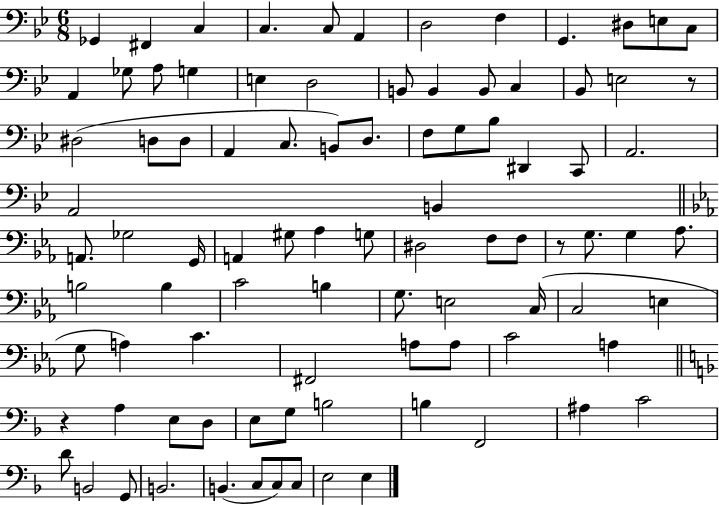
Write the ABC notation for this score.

X:1
T:
M:6/8
L:1/8
K:Bb clef=bass
_G,,2 ^F,,2 C,2 | C,3 C, A,,2 | D,4 F,2 | G,,3 ^D, =E, C, |
A,,2 _G, A, =G,2 | =E,2 D,4 | =B,, =B,,2 =B,, C,2 | B,, =E,4 z |
(^D,4 =D, =D, | A,,2 C,3/2 =B,,) D,3/2 | F, G, B, ^D,,2 C,, | A,,6 |
A,,4 =B,,2 ||
K:Cm clef=bass
=A,,3/2 _G,4 =G,,/2 | =A,,2 ^G, _A,2 =G, | ^D,4 F, F, | z G,3/2 G,2 A,3/2 |
=B,4 =B,2 | C4 =B,2 | G,3/2 =E,4 (C,/2 | C,4 =E,2 |
G, =A,2) C3 | ^F,,4 =A, =A, | C4 =A,2 ||
K:Dm clef=bass
z2 A,2 E, D, | E, G, =B,4 | =B,2 F,,4 | ^A,2 C4 |
D =B,,4 G,, | =B,,6 | (=B,,3 C, C,) C, | E,4 E,2 |]